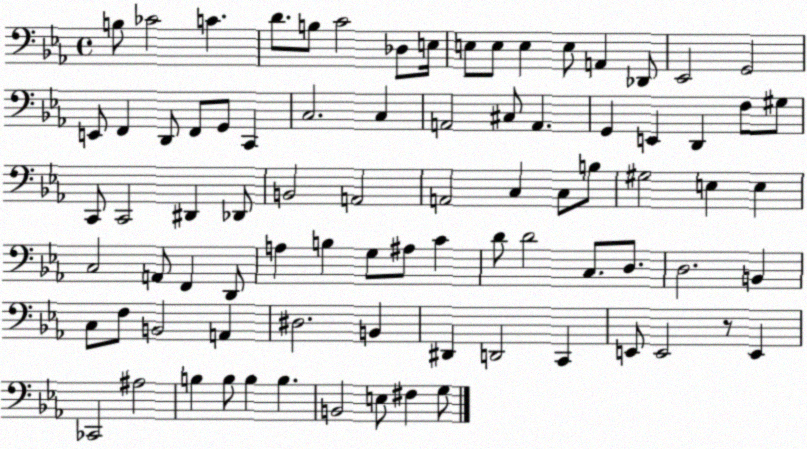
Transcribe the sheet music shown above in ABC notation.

X:1
T:
M:C
L:1/8
K:Eb clef=bass
=B, _C4 =C3 | D3/2 =B, C4 _D, =E,/2 | =E, =E, =E,2 =E, =A,,2 _D,, | E,,4 G,,4 |
=E,, F,,2 D,, F,, G,, C,,2 | C,6 C,2 | =A,,4 ^C, =A,,3 | G,,2 =E,,2 D,,2 F, ^G, |
C,, C,,4 ^D,,2 _D,, | =B,,4 =A,,4 | =A,,4 C,2 C, =B, | ^G,4 =E,2 =E,2 |
C,4 =A,, F,,2 D,, | =A,2 =B,2 G, ^A, C2 | D D4 C,3/2 D,3/2 | D,6 =B,,2 |
C, F, =B,,4 =A,,2 | ^D,6 =B,,2 | ^D,,2 =D,,4 C,,2 | =E,, =E,,4 z =E,,2 |
_C,,4 ^A,4 | =B,2 =B, =B,2 =B,3 | =B,,4 =E, ^F,2 G, |]